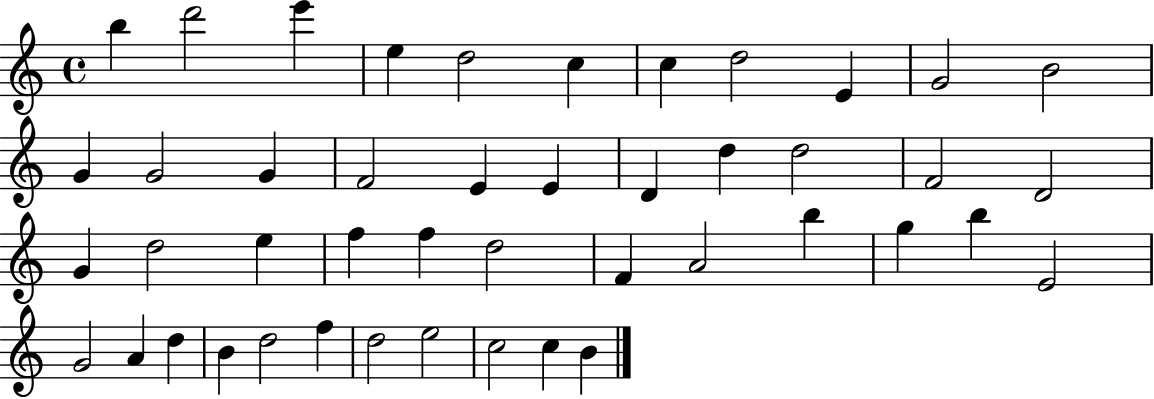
X:1
T:
M:C
L:1/8
K:C
b2 d'4 e'2 | e2 d4 c2 | c2 d4 E2 | G4 B4 |
G2 G4 G2 | F4 E2 E2 | D2 d2 d4 | F4 D4 |
G2 d4 e2 | f2 f2 d4 | F2 A4 b2 | g2 b2 E4 |
G4 A2 d2 | B2 d4 f2 | d4 e4 | c4 c2 B2 |]